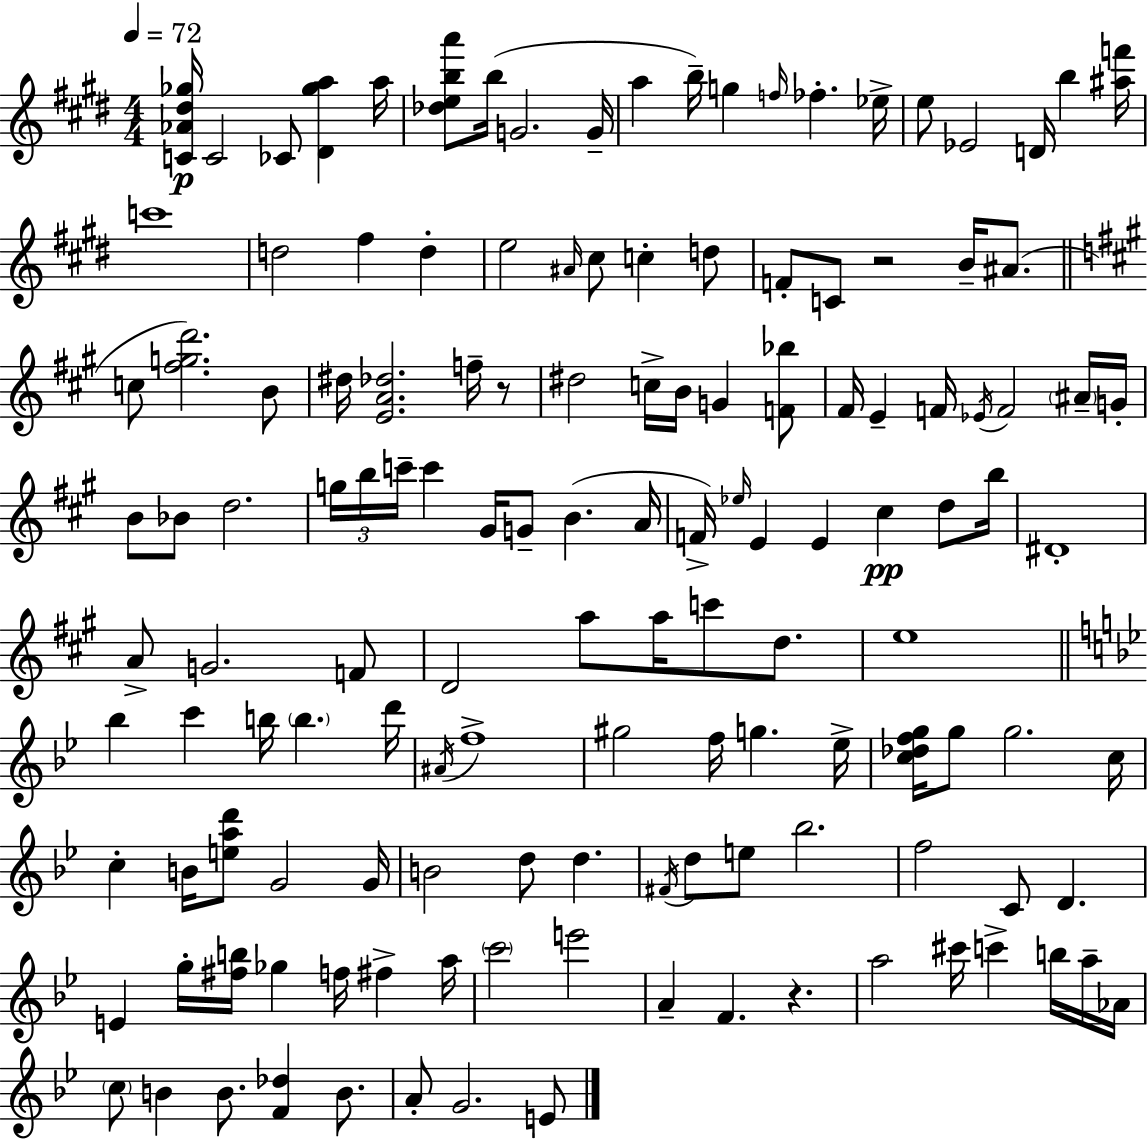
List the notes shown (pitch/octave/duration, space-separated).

[C4,Ab4,D#5,Gb5]/s C4/h Cb4/e [D#4,Gb5,A5]/q A5/s [Db5,E5,B5,A6]/e B5/s G4/h. G4/s A5/q B5/s G5/q {F5/s} Fb5/q. Eb5/s E5/e Eb4/h D4/s B5/q [A#5,F6]/s C6/w D5/h F#5/q D5/q E5/h {A#4/s} C#5/e C5/q D5/e F4/e C4/e R/h B4/s A#4/e. C5/e [F#5,G5,D6]/h. B4/e D#5/s [E4,A4,Db5]/h. F5/s R/e D#5/h C5/s B4/s G4/q [F4,Bb5]/e F#4/s E4/q F4/s {Eb4/s} F4/h A#4/s G4/s B4/e Bb4/e D5/h. 3(G5/s B5/s C6/s) C6/q G#4/s G4/e B4/q. A4/s F4/s {Eb5/s} E4/q E4/q C#5/q D5/e B5/s D#4/w A4/e G4/h. F4/e D4/h A5/e A5/s C6/e D5/e. E5/w Bb5/q C6/q B5/s B5/q. D6/s {A#4/s} F5/w G#5/h F5/s G5/q. Eb5/s [C5,Db5,F5,G5]/s G5/e G5/h. C5/s C5/q B4/s [E5,A5,D6]/e G4/h G4/s B4/h D5/e D5/q. {F#4/s} D5/e E5/e Bb5/h. F5/h C4/e D4/q. E4/q G5/s [F#5,B5]/s Gb5/q F5/s F#5/q A5/s C6/h E6/h A4/q F4/q. R/q. A5/h C#6/s C6/q B5/s A5/s Ab4/s C5/e B4/q B4/e. [F4,Db5]/q B4/e. A4/e G4/h. E4/e